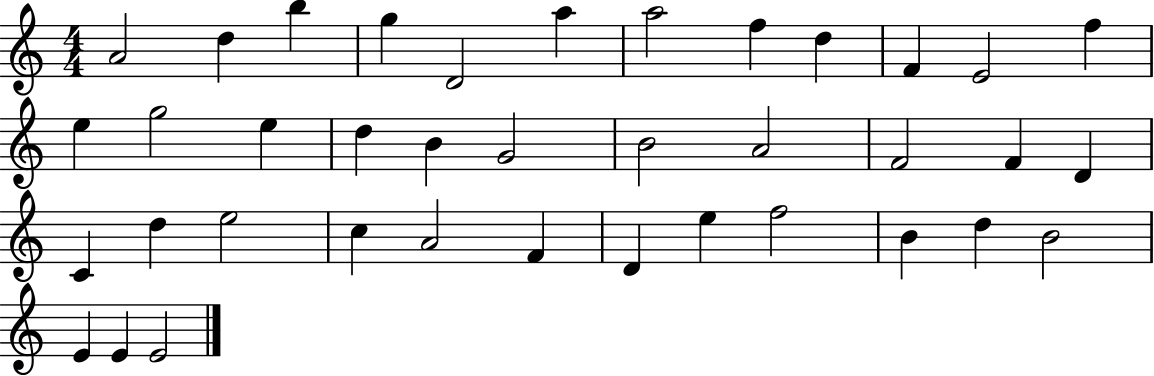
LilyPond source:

{
  \clef treble
  \numericTimeSignature
  \time 4/4
  \key c \major
  a'2 d''4 b''4 | g''4 d'2 a''4 | a''2 f''4 d''4 | f'4 e'2 f''4 | \break e''4 g''2 e''4 | d''4 b'4 g'2 | b'2 a'2 | f'2 f'4 d'4 | \break c'4 d''4 e''2 | c''4 a'2 f'4 | d'4 e''4 f''2 | b'4 d''4 b'2 | \break e'4 e'4 e'2 | \bar "|."
}